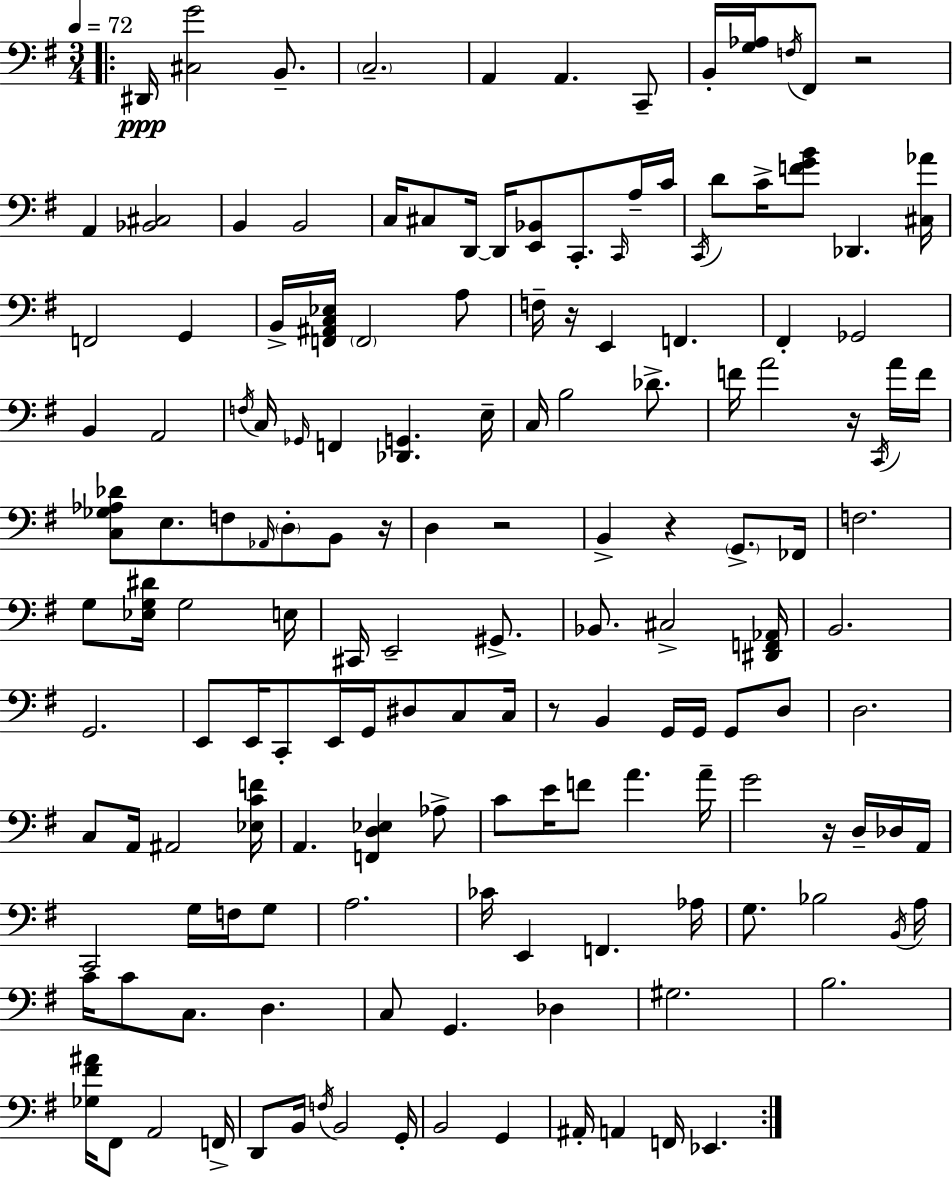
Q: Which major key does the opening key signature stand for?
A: G major